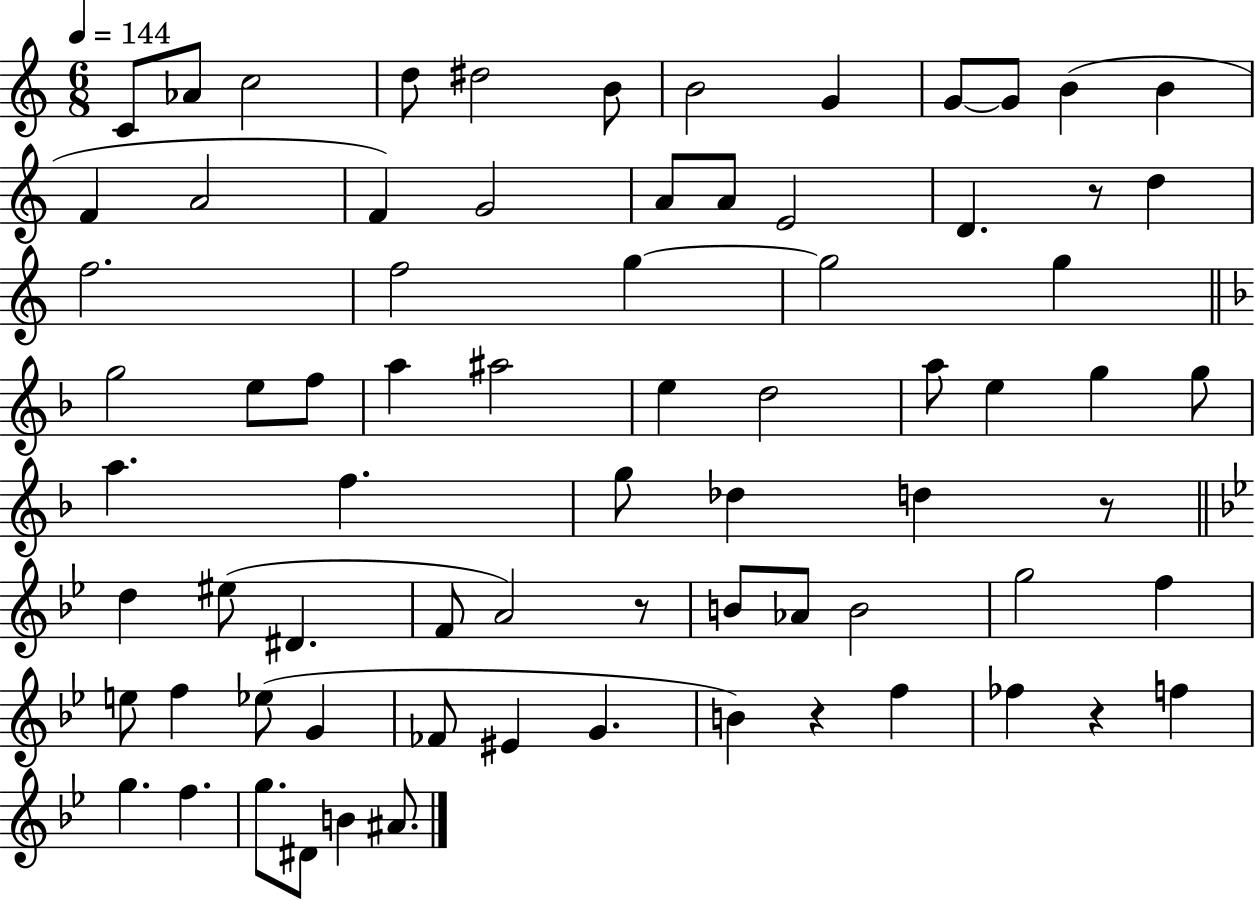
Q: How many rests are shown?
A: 5